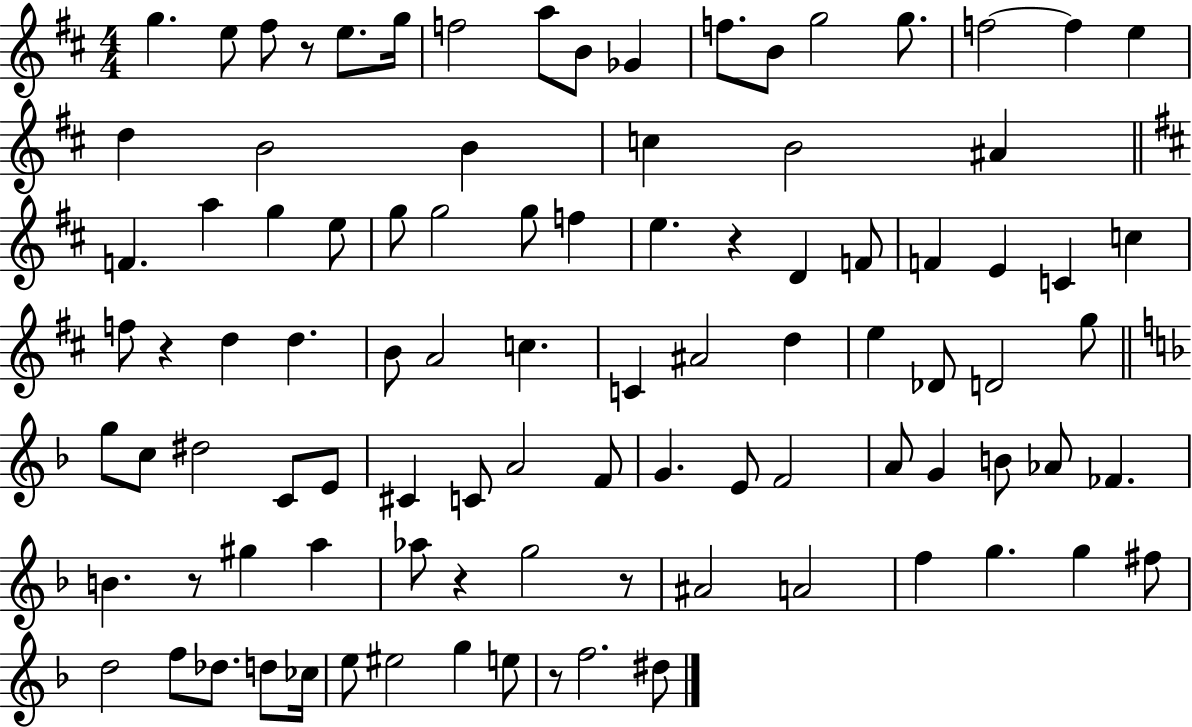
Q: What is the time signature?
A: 4/4